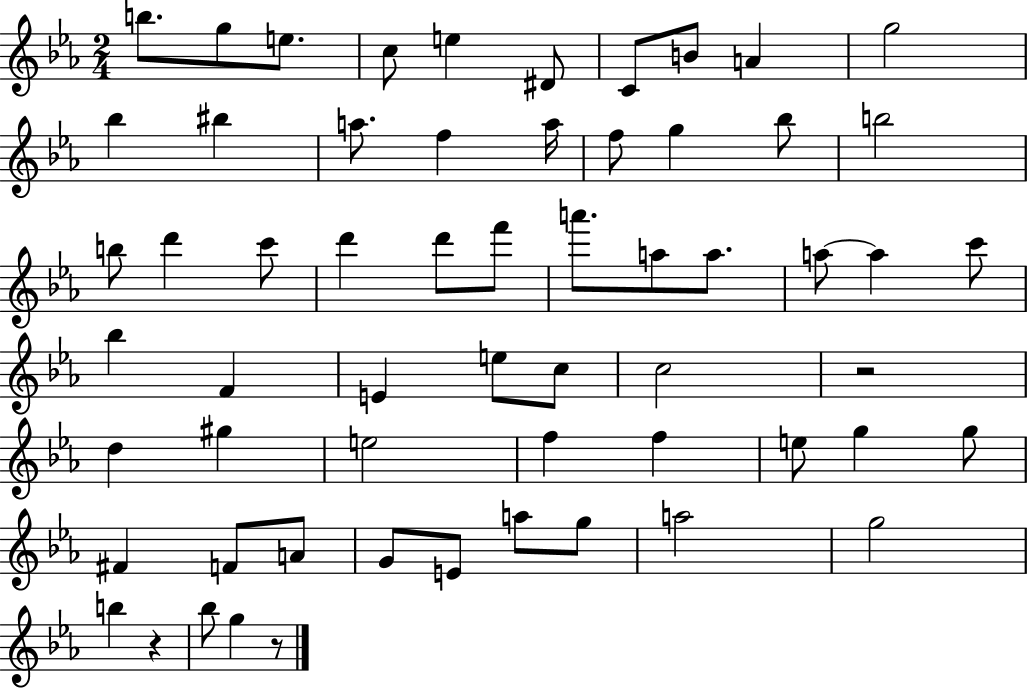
B5/e. G5/e E5/e. C5/e E5/q D#4/e C4/e B4/e A4/q G5/h Bb5/q B#5/q A5/e. F5/q A5/s F5/e G5/q Bb5/e B5/h B5/e D6/q C6/e D6/q D6/e F6/e A6/e. A5/e A5/e. A5/e A5/q C6/e Bb5/q F4/q E4/q E5/e C5/e C5/h R/h D5/q G#5/q E5/h F5/q F5/q E5/e G5/q G5/e F#4/q F4/e A4/e G4/e E4/e A5/e G5/e A5/h G5/h B5/q R/q Bb5/e G5/q R/e